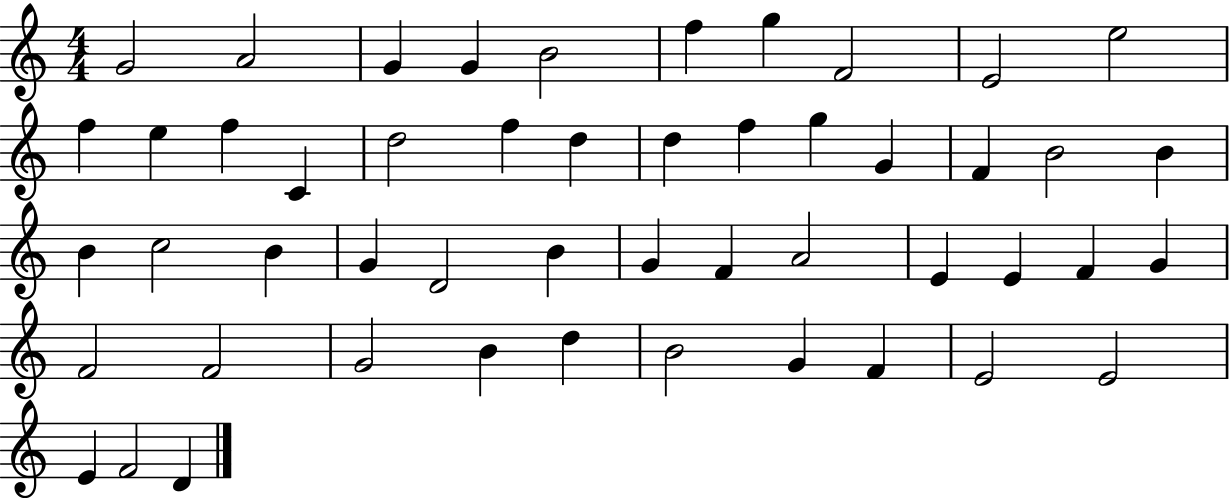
{
  \clef treble
  \numericTimeSignature
  \time 4/4
  \key c \major
  g'2 a'2 | g'4 g'4 b'2 | f''4 g''4 f'2 | e'2 e''2 | \break f''4 e''4 f''4 c'4 | d''2 f''4 d''4 | d''4 f''4 g''4 g'4 | f'4 b'2 b'4 | \break b'4 c''2 b'4 | g'4 d'2 b'4 | g'4 f'4 a'2 | e'4 e'4 f'4 g'4 | \break f'2 f'2 | g'2 b'4 d''4 | b'2 g'4 f'4 | e'2 e'2 | \break e'4 f'2 d'4 | \bar "|."
}